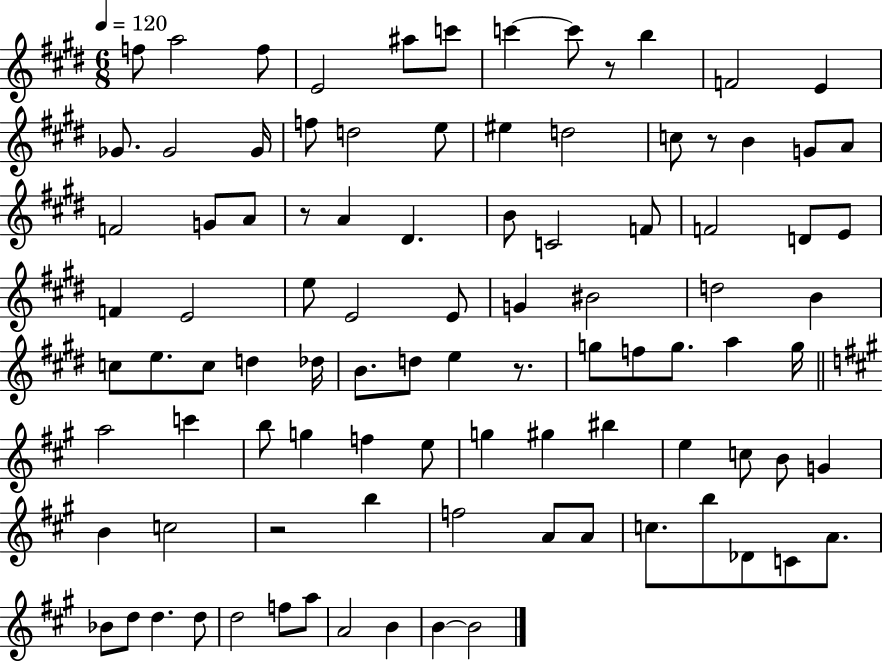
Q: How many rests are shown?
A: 5